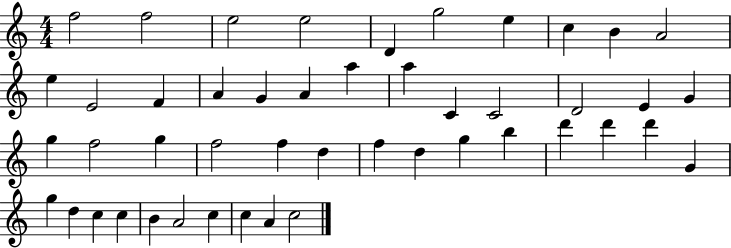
F5/h F5/h E5/h E5/h D4/q G5/h E5/q C5/q B4/q A4/h E5/q E4/h F4/q A4/q G4/q A4/q A5/q A5/q C4/q C4/h D4/h E4/q G4/q G5/q F5/h G5/q F5/h F5/q D5/q F5/q D5/q G5/q B5/q D6/q D6/q D6/q G4/q G5/q D5/q C5/q C5/q B4/q A4/h C5/q C5/q A4/q C5/h